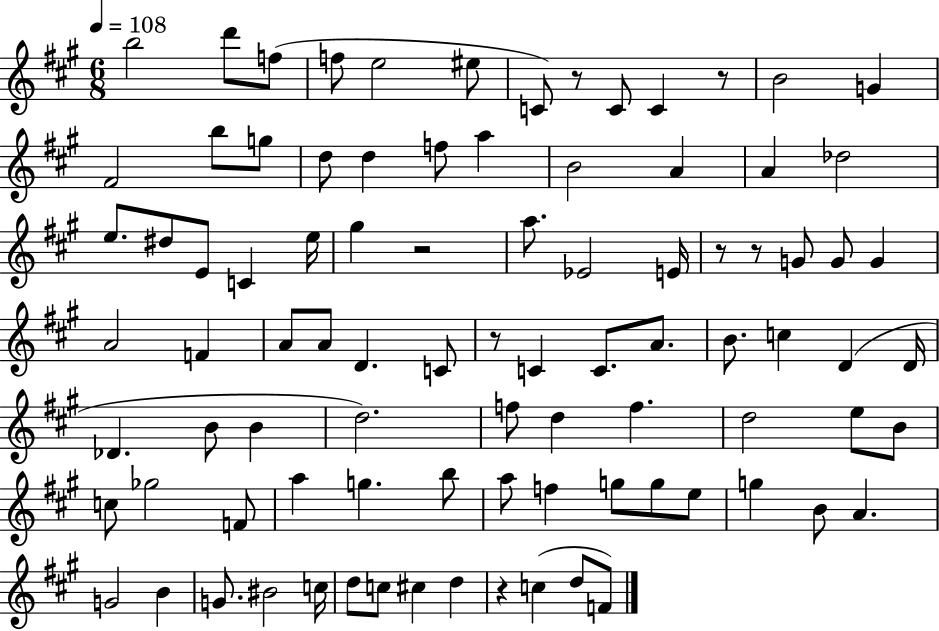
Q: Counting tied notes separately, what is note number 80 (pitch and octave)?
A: D5